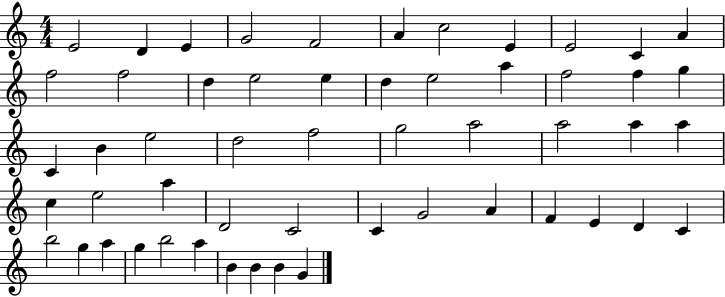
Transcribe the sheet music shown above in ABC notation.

X:1
T:
M:4/4
L:1/8
K:C
E4 D2 E2 | G4 F4 | A2 c4 E2 | E4 C2 A2 |
f4 f4 | d2 e4 e2 | d2 e4 a2 | f4 f2 g2 |
C2 B2 e4 | d4 f4 | g4 a4 | a4 a2 a2 |
c2 e4 a2 | D4 C4 | C2 G4 A2 | F2 E2 D2 C2 |
b4 g2 a2 | g2 b4 a2 | B2 B2 B2 G2 |]